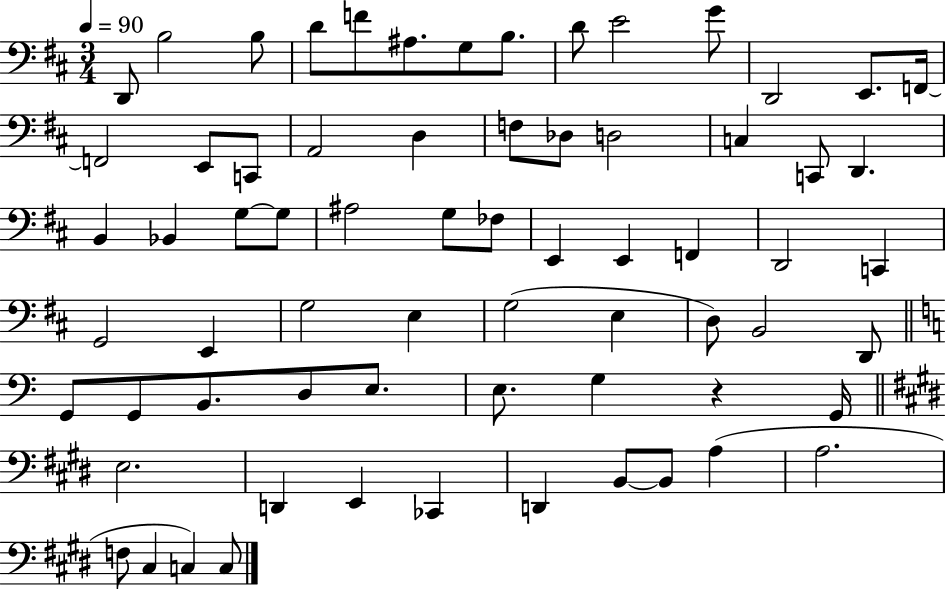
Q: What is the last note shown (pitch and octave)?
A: C3